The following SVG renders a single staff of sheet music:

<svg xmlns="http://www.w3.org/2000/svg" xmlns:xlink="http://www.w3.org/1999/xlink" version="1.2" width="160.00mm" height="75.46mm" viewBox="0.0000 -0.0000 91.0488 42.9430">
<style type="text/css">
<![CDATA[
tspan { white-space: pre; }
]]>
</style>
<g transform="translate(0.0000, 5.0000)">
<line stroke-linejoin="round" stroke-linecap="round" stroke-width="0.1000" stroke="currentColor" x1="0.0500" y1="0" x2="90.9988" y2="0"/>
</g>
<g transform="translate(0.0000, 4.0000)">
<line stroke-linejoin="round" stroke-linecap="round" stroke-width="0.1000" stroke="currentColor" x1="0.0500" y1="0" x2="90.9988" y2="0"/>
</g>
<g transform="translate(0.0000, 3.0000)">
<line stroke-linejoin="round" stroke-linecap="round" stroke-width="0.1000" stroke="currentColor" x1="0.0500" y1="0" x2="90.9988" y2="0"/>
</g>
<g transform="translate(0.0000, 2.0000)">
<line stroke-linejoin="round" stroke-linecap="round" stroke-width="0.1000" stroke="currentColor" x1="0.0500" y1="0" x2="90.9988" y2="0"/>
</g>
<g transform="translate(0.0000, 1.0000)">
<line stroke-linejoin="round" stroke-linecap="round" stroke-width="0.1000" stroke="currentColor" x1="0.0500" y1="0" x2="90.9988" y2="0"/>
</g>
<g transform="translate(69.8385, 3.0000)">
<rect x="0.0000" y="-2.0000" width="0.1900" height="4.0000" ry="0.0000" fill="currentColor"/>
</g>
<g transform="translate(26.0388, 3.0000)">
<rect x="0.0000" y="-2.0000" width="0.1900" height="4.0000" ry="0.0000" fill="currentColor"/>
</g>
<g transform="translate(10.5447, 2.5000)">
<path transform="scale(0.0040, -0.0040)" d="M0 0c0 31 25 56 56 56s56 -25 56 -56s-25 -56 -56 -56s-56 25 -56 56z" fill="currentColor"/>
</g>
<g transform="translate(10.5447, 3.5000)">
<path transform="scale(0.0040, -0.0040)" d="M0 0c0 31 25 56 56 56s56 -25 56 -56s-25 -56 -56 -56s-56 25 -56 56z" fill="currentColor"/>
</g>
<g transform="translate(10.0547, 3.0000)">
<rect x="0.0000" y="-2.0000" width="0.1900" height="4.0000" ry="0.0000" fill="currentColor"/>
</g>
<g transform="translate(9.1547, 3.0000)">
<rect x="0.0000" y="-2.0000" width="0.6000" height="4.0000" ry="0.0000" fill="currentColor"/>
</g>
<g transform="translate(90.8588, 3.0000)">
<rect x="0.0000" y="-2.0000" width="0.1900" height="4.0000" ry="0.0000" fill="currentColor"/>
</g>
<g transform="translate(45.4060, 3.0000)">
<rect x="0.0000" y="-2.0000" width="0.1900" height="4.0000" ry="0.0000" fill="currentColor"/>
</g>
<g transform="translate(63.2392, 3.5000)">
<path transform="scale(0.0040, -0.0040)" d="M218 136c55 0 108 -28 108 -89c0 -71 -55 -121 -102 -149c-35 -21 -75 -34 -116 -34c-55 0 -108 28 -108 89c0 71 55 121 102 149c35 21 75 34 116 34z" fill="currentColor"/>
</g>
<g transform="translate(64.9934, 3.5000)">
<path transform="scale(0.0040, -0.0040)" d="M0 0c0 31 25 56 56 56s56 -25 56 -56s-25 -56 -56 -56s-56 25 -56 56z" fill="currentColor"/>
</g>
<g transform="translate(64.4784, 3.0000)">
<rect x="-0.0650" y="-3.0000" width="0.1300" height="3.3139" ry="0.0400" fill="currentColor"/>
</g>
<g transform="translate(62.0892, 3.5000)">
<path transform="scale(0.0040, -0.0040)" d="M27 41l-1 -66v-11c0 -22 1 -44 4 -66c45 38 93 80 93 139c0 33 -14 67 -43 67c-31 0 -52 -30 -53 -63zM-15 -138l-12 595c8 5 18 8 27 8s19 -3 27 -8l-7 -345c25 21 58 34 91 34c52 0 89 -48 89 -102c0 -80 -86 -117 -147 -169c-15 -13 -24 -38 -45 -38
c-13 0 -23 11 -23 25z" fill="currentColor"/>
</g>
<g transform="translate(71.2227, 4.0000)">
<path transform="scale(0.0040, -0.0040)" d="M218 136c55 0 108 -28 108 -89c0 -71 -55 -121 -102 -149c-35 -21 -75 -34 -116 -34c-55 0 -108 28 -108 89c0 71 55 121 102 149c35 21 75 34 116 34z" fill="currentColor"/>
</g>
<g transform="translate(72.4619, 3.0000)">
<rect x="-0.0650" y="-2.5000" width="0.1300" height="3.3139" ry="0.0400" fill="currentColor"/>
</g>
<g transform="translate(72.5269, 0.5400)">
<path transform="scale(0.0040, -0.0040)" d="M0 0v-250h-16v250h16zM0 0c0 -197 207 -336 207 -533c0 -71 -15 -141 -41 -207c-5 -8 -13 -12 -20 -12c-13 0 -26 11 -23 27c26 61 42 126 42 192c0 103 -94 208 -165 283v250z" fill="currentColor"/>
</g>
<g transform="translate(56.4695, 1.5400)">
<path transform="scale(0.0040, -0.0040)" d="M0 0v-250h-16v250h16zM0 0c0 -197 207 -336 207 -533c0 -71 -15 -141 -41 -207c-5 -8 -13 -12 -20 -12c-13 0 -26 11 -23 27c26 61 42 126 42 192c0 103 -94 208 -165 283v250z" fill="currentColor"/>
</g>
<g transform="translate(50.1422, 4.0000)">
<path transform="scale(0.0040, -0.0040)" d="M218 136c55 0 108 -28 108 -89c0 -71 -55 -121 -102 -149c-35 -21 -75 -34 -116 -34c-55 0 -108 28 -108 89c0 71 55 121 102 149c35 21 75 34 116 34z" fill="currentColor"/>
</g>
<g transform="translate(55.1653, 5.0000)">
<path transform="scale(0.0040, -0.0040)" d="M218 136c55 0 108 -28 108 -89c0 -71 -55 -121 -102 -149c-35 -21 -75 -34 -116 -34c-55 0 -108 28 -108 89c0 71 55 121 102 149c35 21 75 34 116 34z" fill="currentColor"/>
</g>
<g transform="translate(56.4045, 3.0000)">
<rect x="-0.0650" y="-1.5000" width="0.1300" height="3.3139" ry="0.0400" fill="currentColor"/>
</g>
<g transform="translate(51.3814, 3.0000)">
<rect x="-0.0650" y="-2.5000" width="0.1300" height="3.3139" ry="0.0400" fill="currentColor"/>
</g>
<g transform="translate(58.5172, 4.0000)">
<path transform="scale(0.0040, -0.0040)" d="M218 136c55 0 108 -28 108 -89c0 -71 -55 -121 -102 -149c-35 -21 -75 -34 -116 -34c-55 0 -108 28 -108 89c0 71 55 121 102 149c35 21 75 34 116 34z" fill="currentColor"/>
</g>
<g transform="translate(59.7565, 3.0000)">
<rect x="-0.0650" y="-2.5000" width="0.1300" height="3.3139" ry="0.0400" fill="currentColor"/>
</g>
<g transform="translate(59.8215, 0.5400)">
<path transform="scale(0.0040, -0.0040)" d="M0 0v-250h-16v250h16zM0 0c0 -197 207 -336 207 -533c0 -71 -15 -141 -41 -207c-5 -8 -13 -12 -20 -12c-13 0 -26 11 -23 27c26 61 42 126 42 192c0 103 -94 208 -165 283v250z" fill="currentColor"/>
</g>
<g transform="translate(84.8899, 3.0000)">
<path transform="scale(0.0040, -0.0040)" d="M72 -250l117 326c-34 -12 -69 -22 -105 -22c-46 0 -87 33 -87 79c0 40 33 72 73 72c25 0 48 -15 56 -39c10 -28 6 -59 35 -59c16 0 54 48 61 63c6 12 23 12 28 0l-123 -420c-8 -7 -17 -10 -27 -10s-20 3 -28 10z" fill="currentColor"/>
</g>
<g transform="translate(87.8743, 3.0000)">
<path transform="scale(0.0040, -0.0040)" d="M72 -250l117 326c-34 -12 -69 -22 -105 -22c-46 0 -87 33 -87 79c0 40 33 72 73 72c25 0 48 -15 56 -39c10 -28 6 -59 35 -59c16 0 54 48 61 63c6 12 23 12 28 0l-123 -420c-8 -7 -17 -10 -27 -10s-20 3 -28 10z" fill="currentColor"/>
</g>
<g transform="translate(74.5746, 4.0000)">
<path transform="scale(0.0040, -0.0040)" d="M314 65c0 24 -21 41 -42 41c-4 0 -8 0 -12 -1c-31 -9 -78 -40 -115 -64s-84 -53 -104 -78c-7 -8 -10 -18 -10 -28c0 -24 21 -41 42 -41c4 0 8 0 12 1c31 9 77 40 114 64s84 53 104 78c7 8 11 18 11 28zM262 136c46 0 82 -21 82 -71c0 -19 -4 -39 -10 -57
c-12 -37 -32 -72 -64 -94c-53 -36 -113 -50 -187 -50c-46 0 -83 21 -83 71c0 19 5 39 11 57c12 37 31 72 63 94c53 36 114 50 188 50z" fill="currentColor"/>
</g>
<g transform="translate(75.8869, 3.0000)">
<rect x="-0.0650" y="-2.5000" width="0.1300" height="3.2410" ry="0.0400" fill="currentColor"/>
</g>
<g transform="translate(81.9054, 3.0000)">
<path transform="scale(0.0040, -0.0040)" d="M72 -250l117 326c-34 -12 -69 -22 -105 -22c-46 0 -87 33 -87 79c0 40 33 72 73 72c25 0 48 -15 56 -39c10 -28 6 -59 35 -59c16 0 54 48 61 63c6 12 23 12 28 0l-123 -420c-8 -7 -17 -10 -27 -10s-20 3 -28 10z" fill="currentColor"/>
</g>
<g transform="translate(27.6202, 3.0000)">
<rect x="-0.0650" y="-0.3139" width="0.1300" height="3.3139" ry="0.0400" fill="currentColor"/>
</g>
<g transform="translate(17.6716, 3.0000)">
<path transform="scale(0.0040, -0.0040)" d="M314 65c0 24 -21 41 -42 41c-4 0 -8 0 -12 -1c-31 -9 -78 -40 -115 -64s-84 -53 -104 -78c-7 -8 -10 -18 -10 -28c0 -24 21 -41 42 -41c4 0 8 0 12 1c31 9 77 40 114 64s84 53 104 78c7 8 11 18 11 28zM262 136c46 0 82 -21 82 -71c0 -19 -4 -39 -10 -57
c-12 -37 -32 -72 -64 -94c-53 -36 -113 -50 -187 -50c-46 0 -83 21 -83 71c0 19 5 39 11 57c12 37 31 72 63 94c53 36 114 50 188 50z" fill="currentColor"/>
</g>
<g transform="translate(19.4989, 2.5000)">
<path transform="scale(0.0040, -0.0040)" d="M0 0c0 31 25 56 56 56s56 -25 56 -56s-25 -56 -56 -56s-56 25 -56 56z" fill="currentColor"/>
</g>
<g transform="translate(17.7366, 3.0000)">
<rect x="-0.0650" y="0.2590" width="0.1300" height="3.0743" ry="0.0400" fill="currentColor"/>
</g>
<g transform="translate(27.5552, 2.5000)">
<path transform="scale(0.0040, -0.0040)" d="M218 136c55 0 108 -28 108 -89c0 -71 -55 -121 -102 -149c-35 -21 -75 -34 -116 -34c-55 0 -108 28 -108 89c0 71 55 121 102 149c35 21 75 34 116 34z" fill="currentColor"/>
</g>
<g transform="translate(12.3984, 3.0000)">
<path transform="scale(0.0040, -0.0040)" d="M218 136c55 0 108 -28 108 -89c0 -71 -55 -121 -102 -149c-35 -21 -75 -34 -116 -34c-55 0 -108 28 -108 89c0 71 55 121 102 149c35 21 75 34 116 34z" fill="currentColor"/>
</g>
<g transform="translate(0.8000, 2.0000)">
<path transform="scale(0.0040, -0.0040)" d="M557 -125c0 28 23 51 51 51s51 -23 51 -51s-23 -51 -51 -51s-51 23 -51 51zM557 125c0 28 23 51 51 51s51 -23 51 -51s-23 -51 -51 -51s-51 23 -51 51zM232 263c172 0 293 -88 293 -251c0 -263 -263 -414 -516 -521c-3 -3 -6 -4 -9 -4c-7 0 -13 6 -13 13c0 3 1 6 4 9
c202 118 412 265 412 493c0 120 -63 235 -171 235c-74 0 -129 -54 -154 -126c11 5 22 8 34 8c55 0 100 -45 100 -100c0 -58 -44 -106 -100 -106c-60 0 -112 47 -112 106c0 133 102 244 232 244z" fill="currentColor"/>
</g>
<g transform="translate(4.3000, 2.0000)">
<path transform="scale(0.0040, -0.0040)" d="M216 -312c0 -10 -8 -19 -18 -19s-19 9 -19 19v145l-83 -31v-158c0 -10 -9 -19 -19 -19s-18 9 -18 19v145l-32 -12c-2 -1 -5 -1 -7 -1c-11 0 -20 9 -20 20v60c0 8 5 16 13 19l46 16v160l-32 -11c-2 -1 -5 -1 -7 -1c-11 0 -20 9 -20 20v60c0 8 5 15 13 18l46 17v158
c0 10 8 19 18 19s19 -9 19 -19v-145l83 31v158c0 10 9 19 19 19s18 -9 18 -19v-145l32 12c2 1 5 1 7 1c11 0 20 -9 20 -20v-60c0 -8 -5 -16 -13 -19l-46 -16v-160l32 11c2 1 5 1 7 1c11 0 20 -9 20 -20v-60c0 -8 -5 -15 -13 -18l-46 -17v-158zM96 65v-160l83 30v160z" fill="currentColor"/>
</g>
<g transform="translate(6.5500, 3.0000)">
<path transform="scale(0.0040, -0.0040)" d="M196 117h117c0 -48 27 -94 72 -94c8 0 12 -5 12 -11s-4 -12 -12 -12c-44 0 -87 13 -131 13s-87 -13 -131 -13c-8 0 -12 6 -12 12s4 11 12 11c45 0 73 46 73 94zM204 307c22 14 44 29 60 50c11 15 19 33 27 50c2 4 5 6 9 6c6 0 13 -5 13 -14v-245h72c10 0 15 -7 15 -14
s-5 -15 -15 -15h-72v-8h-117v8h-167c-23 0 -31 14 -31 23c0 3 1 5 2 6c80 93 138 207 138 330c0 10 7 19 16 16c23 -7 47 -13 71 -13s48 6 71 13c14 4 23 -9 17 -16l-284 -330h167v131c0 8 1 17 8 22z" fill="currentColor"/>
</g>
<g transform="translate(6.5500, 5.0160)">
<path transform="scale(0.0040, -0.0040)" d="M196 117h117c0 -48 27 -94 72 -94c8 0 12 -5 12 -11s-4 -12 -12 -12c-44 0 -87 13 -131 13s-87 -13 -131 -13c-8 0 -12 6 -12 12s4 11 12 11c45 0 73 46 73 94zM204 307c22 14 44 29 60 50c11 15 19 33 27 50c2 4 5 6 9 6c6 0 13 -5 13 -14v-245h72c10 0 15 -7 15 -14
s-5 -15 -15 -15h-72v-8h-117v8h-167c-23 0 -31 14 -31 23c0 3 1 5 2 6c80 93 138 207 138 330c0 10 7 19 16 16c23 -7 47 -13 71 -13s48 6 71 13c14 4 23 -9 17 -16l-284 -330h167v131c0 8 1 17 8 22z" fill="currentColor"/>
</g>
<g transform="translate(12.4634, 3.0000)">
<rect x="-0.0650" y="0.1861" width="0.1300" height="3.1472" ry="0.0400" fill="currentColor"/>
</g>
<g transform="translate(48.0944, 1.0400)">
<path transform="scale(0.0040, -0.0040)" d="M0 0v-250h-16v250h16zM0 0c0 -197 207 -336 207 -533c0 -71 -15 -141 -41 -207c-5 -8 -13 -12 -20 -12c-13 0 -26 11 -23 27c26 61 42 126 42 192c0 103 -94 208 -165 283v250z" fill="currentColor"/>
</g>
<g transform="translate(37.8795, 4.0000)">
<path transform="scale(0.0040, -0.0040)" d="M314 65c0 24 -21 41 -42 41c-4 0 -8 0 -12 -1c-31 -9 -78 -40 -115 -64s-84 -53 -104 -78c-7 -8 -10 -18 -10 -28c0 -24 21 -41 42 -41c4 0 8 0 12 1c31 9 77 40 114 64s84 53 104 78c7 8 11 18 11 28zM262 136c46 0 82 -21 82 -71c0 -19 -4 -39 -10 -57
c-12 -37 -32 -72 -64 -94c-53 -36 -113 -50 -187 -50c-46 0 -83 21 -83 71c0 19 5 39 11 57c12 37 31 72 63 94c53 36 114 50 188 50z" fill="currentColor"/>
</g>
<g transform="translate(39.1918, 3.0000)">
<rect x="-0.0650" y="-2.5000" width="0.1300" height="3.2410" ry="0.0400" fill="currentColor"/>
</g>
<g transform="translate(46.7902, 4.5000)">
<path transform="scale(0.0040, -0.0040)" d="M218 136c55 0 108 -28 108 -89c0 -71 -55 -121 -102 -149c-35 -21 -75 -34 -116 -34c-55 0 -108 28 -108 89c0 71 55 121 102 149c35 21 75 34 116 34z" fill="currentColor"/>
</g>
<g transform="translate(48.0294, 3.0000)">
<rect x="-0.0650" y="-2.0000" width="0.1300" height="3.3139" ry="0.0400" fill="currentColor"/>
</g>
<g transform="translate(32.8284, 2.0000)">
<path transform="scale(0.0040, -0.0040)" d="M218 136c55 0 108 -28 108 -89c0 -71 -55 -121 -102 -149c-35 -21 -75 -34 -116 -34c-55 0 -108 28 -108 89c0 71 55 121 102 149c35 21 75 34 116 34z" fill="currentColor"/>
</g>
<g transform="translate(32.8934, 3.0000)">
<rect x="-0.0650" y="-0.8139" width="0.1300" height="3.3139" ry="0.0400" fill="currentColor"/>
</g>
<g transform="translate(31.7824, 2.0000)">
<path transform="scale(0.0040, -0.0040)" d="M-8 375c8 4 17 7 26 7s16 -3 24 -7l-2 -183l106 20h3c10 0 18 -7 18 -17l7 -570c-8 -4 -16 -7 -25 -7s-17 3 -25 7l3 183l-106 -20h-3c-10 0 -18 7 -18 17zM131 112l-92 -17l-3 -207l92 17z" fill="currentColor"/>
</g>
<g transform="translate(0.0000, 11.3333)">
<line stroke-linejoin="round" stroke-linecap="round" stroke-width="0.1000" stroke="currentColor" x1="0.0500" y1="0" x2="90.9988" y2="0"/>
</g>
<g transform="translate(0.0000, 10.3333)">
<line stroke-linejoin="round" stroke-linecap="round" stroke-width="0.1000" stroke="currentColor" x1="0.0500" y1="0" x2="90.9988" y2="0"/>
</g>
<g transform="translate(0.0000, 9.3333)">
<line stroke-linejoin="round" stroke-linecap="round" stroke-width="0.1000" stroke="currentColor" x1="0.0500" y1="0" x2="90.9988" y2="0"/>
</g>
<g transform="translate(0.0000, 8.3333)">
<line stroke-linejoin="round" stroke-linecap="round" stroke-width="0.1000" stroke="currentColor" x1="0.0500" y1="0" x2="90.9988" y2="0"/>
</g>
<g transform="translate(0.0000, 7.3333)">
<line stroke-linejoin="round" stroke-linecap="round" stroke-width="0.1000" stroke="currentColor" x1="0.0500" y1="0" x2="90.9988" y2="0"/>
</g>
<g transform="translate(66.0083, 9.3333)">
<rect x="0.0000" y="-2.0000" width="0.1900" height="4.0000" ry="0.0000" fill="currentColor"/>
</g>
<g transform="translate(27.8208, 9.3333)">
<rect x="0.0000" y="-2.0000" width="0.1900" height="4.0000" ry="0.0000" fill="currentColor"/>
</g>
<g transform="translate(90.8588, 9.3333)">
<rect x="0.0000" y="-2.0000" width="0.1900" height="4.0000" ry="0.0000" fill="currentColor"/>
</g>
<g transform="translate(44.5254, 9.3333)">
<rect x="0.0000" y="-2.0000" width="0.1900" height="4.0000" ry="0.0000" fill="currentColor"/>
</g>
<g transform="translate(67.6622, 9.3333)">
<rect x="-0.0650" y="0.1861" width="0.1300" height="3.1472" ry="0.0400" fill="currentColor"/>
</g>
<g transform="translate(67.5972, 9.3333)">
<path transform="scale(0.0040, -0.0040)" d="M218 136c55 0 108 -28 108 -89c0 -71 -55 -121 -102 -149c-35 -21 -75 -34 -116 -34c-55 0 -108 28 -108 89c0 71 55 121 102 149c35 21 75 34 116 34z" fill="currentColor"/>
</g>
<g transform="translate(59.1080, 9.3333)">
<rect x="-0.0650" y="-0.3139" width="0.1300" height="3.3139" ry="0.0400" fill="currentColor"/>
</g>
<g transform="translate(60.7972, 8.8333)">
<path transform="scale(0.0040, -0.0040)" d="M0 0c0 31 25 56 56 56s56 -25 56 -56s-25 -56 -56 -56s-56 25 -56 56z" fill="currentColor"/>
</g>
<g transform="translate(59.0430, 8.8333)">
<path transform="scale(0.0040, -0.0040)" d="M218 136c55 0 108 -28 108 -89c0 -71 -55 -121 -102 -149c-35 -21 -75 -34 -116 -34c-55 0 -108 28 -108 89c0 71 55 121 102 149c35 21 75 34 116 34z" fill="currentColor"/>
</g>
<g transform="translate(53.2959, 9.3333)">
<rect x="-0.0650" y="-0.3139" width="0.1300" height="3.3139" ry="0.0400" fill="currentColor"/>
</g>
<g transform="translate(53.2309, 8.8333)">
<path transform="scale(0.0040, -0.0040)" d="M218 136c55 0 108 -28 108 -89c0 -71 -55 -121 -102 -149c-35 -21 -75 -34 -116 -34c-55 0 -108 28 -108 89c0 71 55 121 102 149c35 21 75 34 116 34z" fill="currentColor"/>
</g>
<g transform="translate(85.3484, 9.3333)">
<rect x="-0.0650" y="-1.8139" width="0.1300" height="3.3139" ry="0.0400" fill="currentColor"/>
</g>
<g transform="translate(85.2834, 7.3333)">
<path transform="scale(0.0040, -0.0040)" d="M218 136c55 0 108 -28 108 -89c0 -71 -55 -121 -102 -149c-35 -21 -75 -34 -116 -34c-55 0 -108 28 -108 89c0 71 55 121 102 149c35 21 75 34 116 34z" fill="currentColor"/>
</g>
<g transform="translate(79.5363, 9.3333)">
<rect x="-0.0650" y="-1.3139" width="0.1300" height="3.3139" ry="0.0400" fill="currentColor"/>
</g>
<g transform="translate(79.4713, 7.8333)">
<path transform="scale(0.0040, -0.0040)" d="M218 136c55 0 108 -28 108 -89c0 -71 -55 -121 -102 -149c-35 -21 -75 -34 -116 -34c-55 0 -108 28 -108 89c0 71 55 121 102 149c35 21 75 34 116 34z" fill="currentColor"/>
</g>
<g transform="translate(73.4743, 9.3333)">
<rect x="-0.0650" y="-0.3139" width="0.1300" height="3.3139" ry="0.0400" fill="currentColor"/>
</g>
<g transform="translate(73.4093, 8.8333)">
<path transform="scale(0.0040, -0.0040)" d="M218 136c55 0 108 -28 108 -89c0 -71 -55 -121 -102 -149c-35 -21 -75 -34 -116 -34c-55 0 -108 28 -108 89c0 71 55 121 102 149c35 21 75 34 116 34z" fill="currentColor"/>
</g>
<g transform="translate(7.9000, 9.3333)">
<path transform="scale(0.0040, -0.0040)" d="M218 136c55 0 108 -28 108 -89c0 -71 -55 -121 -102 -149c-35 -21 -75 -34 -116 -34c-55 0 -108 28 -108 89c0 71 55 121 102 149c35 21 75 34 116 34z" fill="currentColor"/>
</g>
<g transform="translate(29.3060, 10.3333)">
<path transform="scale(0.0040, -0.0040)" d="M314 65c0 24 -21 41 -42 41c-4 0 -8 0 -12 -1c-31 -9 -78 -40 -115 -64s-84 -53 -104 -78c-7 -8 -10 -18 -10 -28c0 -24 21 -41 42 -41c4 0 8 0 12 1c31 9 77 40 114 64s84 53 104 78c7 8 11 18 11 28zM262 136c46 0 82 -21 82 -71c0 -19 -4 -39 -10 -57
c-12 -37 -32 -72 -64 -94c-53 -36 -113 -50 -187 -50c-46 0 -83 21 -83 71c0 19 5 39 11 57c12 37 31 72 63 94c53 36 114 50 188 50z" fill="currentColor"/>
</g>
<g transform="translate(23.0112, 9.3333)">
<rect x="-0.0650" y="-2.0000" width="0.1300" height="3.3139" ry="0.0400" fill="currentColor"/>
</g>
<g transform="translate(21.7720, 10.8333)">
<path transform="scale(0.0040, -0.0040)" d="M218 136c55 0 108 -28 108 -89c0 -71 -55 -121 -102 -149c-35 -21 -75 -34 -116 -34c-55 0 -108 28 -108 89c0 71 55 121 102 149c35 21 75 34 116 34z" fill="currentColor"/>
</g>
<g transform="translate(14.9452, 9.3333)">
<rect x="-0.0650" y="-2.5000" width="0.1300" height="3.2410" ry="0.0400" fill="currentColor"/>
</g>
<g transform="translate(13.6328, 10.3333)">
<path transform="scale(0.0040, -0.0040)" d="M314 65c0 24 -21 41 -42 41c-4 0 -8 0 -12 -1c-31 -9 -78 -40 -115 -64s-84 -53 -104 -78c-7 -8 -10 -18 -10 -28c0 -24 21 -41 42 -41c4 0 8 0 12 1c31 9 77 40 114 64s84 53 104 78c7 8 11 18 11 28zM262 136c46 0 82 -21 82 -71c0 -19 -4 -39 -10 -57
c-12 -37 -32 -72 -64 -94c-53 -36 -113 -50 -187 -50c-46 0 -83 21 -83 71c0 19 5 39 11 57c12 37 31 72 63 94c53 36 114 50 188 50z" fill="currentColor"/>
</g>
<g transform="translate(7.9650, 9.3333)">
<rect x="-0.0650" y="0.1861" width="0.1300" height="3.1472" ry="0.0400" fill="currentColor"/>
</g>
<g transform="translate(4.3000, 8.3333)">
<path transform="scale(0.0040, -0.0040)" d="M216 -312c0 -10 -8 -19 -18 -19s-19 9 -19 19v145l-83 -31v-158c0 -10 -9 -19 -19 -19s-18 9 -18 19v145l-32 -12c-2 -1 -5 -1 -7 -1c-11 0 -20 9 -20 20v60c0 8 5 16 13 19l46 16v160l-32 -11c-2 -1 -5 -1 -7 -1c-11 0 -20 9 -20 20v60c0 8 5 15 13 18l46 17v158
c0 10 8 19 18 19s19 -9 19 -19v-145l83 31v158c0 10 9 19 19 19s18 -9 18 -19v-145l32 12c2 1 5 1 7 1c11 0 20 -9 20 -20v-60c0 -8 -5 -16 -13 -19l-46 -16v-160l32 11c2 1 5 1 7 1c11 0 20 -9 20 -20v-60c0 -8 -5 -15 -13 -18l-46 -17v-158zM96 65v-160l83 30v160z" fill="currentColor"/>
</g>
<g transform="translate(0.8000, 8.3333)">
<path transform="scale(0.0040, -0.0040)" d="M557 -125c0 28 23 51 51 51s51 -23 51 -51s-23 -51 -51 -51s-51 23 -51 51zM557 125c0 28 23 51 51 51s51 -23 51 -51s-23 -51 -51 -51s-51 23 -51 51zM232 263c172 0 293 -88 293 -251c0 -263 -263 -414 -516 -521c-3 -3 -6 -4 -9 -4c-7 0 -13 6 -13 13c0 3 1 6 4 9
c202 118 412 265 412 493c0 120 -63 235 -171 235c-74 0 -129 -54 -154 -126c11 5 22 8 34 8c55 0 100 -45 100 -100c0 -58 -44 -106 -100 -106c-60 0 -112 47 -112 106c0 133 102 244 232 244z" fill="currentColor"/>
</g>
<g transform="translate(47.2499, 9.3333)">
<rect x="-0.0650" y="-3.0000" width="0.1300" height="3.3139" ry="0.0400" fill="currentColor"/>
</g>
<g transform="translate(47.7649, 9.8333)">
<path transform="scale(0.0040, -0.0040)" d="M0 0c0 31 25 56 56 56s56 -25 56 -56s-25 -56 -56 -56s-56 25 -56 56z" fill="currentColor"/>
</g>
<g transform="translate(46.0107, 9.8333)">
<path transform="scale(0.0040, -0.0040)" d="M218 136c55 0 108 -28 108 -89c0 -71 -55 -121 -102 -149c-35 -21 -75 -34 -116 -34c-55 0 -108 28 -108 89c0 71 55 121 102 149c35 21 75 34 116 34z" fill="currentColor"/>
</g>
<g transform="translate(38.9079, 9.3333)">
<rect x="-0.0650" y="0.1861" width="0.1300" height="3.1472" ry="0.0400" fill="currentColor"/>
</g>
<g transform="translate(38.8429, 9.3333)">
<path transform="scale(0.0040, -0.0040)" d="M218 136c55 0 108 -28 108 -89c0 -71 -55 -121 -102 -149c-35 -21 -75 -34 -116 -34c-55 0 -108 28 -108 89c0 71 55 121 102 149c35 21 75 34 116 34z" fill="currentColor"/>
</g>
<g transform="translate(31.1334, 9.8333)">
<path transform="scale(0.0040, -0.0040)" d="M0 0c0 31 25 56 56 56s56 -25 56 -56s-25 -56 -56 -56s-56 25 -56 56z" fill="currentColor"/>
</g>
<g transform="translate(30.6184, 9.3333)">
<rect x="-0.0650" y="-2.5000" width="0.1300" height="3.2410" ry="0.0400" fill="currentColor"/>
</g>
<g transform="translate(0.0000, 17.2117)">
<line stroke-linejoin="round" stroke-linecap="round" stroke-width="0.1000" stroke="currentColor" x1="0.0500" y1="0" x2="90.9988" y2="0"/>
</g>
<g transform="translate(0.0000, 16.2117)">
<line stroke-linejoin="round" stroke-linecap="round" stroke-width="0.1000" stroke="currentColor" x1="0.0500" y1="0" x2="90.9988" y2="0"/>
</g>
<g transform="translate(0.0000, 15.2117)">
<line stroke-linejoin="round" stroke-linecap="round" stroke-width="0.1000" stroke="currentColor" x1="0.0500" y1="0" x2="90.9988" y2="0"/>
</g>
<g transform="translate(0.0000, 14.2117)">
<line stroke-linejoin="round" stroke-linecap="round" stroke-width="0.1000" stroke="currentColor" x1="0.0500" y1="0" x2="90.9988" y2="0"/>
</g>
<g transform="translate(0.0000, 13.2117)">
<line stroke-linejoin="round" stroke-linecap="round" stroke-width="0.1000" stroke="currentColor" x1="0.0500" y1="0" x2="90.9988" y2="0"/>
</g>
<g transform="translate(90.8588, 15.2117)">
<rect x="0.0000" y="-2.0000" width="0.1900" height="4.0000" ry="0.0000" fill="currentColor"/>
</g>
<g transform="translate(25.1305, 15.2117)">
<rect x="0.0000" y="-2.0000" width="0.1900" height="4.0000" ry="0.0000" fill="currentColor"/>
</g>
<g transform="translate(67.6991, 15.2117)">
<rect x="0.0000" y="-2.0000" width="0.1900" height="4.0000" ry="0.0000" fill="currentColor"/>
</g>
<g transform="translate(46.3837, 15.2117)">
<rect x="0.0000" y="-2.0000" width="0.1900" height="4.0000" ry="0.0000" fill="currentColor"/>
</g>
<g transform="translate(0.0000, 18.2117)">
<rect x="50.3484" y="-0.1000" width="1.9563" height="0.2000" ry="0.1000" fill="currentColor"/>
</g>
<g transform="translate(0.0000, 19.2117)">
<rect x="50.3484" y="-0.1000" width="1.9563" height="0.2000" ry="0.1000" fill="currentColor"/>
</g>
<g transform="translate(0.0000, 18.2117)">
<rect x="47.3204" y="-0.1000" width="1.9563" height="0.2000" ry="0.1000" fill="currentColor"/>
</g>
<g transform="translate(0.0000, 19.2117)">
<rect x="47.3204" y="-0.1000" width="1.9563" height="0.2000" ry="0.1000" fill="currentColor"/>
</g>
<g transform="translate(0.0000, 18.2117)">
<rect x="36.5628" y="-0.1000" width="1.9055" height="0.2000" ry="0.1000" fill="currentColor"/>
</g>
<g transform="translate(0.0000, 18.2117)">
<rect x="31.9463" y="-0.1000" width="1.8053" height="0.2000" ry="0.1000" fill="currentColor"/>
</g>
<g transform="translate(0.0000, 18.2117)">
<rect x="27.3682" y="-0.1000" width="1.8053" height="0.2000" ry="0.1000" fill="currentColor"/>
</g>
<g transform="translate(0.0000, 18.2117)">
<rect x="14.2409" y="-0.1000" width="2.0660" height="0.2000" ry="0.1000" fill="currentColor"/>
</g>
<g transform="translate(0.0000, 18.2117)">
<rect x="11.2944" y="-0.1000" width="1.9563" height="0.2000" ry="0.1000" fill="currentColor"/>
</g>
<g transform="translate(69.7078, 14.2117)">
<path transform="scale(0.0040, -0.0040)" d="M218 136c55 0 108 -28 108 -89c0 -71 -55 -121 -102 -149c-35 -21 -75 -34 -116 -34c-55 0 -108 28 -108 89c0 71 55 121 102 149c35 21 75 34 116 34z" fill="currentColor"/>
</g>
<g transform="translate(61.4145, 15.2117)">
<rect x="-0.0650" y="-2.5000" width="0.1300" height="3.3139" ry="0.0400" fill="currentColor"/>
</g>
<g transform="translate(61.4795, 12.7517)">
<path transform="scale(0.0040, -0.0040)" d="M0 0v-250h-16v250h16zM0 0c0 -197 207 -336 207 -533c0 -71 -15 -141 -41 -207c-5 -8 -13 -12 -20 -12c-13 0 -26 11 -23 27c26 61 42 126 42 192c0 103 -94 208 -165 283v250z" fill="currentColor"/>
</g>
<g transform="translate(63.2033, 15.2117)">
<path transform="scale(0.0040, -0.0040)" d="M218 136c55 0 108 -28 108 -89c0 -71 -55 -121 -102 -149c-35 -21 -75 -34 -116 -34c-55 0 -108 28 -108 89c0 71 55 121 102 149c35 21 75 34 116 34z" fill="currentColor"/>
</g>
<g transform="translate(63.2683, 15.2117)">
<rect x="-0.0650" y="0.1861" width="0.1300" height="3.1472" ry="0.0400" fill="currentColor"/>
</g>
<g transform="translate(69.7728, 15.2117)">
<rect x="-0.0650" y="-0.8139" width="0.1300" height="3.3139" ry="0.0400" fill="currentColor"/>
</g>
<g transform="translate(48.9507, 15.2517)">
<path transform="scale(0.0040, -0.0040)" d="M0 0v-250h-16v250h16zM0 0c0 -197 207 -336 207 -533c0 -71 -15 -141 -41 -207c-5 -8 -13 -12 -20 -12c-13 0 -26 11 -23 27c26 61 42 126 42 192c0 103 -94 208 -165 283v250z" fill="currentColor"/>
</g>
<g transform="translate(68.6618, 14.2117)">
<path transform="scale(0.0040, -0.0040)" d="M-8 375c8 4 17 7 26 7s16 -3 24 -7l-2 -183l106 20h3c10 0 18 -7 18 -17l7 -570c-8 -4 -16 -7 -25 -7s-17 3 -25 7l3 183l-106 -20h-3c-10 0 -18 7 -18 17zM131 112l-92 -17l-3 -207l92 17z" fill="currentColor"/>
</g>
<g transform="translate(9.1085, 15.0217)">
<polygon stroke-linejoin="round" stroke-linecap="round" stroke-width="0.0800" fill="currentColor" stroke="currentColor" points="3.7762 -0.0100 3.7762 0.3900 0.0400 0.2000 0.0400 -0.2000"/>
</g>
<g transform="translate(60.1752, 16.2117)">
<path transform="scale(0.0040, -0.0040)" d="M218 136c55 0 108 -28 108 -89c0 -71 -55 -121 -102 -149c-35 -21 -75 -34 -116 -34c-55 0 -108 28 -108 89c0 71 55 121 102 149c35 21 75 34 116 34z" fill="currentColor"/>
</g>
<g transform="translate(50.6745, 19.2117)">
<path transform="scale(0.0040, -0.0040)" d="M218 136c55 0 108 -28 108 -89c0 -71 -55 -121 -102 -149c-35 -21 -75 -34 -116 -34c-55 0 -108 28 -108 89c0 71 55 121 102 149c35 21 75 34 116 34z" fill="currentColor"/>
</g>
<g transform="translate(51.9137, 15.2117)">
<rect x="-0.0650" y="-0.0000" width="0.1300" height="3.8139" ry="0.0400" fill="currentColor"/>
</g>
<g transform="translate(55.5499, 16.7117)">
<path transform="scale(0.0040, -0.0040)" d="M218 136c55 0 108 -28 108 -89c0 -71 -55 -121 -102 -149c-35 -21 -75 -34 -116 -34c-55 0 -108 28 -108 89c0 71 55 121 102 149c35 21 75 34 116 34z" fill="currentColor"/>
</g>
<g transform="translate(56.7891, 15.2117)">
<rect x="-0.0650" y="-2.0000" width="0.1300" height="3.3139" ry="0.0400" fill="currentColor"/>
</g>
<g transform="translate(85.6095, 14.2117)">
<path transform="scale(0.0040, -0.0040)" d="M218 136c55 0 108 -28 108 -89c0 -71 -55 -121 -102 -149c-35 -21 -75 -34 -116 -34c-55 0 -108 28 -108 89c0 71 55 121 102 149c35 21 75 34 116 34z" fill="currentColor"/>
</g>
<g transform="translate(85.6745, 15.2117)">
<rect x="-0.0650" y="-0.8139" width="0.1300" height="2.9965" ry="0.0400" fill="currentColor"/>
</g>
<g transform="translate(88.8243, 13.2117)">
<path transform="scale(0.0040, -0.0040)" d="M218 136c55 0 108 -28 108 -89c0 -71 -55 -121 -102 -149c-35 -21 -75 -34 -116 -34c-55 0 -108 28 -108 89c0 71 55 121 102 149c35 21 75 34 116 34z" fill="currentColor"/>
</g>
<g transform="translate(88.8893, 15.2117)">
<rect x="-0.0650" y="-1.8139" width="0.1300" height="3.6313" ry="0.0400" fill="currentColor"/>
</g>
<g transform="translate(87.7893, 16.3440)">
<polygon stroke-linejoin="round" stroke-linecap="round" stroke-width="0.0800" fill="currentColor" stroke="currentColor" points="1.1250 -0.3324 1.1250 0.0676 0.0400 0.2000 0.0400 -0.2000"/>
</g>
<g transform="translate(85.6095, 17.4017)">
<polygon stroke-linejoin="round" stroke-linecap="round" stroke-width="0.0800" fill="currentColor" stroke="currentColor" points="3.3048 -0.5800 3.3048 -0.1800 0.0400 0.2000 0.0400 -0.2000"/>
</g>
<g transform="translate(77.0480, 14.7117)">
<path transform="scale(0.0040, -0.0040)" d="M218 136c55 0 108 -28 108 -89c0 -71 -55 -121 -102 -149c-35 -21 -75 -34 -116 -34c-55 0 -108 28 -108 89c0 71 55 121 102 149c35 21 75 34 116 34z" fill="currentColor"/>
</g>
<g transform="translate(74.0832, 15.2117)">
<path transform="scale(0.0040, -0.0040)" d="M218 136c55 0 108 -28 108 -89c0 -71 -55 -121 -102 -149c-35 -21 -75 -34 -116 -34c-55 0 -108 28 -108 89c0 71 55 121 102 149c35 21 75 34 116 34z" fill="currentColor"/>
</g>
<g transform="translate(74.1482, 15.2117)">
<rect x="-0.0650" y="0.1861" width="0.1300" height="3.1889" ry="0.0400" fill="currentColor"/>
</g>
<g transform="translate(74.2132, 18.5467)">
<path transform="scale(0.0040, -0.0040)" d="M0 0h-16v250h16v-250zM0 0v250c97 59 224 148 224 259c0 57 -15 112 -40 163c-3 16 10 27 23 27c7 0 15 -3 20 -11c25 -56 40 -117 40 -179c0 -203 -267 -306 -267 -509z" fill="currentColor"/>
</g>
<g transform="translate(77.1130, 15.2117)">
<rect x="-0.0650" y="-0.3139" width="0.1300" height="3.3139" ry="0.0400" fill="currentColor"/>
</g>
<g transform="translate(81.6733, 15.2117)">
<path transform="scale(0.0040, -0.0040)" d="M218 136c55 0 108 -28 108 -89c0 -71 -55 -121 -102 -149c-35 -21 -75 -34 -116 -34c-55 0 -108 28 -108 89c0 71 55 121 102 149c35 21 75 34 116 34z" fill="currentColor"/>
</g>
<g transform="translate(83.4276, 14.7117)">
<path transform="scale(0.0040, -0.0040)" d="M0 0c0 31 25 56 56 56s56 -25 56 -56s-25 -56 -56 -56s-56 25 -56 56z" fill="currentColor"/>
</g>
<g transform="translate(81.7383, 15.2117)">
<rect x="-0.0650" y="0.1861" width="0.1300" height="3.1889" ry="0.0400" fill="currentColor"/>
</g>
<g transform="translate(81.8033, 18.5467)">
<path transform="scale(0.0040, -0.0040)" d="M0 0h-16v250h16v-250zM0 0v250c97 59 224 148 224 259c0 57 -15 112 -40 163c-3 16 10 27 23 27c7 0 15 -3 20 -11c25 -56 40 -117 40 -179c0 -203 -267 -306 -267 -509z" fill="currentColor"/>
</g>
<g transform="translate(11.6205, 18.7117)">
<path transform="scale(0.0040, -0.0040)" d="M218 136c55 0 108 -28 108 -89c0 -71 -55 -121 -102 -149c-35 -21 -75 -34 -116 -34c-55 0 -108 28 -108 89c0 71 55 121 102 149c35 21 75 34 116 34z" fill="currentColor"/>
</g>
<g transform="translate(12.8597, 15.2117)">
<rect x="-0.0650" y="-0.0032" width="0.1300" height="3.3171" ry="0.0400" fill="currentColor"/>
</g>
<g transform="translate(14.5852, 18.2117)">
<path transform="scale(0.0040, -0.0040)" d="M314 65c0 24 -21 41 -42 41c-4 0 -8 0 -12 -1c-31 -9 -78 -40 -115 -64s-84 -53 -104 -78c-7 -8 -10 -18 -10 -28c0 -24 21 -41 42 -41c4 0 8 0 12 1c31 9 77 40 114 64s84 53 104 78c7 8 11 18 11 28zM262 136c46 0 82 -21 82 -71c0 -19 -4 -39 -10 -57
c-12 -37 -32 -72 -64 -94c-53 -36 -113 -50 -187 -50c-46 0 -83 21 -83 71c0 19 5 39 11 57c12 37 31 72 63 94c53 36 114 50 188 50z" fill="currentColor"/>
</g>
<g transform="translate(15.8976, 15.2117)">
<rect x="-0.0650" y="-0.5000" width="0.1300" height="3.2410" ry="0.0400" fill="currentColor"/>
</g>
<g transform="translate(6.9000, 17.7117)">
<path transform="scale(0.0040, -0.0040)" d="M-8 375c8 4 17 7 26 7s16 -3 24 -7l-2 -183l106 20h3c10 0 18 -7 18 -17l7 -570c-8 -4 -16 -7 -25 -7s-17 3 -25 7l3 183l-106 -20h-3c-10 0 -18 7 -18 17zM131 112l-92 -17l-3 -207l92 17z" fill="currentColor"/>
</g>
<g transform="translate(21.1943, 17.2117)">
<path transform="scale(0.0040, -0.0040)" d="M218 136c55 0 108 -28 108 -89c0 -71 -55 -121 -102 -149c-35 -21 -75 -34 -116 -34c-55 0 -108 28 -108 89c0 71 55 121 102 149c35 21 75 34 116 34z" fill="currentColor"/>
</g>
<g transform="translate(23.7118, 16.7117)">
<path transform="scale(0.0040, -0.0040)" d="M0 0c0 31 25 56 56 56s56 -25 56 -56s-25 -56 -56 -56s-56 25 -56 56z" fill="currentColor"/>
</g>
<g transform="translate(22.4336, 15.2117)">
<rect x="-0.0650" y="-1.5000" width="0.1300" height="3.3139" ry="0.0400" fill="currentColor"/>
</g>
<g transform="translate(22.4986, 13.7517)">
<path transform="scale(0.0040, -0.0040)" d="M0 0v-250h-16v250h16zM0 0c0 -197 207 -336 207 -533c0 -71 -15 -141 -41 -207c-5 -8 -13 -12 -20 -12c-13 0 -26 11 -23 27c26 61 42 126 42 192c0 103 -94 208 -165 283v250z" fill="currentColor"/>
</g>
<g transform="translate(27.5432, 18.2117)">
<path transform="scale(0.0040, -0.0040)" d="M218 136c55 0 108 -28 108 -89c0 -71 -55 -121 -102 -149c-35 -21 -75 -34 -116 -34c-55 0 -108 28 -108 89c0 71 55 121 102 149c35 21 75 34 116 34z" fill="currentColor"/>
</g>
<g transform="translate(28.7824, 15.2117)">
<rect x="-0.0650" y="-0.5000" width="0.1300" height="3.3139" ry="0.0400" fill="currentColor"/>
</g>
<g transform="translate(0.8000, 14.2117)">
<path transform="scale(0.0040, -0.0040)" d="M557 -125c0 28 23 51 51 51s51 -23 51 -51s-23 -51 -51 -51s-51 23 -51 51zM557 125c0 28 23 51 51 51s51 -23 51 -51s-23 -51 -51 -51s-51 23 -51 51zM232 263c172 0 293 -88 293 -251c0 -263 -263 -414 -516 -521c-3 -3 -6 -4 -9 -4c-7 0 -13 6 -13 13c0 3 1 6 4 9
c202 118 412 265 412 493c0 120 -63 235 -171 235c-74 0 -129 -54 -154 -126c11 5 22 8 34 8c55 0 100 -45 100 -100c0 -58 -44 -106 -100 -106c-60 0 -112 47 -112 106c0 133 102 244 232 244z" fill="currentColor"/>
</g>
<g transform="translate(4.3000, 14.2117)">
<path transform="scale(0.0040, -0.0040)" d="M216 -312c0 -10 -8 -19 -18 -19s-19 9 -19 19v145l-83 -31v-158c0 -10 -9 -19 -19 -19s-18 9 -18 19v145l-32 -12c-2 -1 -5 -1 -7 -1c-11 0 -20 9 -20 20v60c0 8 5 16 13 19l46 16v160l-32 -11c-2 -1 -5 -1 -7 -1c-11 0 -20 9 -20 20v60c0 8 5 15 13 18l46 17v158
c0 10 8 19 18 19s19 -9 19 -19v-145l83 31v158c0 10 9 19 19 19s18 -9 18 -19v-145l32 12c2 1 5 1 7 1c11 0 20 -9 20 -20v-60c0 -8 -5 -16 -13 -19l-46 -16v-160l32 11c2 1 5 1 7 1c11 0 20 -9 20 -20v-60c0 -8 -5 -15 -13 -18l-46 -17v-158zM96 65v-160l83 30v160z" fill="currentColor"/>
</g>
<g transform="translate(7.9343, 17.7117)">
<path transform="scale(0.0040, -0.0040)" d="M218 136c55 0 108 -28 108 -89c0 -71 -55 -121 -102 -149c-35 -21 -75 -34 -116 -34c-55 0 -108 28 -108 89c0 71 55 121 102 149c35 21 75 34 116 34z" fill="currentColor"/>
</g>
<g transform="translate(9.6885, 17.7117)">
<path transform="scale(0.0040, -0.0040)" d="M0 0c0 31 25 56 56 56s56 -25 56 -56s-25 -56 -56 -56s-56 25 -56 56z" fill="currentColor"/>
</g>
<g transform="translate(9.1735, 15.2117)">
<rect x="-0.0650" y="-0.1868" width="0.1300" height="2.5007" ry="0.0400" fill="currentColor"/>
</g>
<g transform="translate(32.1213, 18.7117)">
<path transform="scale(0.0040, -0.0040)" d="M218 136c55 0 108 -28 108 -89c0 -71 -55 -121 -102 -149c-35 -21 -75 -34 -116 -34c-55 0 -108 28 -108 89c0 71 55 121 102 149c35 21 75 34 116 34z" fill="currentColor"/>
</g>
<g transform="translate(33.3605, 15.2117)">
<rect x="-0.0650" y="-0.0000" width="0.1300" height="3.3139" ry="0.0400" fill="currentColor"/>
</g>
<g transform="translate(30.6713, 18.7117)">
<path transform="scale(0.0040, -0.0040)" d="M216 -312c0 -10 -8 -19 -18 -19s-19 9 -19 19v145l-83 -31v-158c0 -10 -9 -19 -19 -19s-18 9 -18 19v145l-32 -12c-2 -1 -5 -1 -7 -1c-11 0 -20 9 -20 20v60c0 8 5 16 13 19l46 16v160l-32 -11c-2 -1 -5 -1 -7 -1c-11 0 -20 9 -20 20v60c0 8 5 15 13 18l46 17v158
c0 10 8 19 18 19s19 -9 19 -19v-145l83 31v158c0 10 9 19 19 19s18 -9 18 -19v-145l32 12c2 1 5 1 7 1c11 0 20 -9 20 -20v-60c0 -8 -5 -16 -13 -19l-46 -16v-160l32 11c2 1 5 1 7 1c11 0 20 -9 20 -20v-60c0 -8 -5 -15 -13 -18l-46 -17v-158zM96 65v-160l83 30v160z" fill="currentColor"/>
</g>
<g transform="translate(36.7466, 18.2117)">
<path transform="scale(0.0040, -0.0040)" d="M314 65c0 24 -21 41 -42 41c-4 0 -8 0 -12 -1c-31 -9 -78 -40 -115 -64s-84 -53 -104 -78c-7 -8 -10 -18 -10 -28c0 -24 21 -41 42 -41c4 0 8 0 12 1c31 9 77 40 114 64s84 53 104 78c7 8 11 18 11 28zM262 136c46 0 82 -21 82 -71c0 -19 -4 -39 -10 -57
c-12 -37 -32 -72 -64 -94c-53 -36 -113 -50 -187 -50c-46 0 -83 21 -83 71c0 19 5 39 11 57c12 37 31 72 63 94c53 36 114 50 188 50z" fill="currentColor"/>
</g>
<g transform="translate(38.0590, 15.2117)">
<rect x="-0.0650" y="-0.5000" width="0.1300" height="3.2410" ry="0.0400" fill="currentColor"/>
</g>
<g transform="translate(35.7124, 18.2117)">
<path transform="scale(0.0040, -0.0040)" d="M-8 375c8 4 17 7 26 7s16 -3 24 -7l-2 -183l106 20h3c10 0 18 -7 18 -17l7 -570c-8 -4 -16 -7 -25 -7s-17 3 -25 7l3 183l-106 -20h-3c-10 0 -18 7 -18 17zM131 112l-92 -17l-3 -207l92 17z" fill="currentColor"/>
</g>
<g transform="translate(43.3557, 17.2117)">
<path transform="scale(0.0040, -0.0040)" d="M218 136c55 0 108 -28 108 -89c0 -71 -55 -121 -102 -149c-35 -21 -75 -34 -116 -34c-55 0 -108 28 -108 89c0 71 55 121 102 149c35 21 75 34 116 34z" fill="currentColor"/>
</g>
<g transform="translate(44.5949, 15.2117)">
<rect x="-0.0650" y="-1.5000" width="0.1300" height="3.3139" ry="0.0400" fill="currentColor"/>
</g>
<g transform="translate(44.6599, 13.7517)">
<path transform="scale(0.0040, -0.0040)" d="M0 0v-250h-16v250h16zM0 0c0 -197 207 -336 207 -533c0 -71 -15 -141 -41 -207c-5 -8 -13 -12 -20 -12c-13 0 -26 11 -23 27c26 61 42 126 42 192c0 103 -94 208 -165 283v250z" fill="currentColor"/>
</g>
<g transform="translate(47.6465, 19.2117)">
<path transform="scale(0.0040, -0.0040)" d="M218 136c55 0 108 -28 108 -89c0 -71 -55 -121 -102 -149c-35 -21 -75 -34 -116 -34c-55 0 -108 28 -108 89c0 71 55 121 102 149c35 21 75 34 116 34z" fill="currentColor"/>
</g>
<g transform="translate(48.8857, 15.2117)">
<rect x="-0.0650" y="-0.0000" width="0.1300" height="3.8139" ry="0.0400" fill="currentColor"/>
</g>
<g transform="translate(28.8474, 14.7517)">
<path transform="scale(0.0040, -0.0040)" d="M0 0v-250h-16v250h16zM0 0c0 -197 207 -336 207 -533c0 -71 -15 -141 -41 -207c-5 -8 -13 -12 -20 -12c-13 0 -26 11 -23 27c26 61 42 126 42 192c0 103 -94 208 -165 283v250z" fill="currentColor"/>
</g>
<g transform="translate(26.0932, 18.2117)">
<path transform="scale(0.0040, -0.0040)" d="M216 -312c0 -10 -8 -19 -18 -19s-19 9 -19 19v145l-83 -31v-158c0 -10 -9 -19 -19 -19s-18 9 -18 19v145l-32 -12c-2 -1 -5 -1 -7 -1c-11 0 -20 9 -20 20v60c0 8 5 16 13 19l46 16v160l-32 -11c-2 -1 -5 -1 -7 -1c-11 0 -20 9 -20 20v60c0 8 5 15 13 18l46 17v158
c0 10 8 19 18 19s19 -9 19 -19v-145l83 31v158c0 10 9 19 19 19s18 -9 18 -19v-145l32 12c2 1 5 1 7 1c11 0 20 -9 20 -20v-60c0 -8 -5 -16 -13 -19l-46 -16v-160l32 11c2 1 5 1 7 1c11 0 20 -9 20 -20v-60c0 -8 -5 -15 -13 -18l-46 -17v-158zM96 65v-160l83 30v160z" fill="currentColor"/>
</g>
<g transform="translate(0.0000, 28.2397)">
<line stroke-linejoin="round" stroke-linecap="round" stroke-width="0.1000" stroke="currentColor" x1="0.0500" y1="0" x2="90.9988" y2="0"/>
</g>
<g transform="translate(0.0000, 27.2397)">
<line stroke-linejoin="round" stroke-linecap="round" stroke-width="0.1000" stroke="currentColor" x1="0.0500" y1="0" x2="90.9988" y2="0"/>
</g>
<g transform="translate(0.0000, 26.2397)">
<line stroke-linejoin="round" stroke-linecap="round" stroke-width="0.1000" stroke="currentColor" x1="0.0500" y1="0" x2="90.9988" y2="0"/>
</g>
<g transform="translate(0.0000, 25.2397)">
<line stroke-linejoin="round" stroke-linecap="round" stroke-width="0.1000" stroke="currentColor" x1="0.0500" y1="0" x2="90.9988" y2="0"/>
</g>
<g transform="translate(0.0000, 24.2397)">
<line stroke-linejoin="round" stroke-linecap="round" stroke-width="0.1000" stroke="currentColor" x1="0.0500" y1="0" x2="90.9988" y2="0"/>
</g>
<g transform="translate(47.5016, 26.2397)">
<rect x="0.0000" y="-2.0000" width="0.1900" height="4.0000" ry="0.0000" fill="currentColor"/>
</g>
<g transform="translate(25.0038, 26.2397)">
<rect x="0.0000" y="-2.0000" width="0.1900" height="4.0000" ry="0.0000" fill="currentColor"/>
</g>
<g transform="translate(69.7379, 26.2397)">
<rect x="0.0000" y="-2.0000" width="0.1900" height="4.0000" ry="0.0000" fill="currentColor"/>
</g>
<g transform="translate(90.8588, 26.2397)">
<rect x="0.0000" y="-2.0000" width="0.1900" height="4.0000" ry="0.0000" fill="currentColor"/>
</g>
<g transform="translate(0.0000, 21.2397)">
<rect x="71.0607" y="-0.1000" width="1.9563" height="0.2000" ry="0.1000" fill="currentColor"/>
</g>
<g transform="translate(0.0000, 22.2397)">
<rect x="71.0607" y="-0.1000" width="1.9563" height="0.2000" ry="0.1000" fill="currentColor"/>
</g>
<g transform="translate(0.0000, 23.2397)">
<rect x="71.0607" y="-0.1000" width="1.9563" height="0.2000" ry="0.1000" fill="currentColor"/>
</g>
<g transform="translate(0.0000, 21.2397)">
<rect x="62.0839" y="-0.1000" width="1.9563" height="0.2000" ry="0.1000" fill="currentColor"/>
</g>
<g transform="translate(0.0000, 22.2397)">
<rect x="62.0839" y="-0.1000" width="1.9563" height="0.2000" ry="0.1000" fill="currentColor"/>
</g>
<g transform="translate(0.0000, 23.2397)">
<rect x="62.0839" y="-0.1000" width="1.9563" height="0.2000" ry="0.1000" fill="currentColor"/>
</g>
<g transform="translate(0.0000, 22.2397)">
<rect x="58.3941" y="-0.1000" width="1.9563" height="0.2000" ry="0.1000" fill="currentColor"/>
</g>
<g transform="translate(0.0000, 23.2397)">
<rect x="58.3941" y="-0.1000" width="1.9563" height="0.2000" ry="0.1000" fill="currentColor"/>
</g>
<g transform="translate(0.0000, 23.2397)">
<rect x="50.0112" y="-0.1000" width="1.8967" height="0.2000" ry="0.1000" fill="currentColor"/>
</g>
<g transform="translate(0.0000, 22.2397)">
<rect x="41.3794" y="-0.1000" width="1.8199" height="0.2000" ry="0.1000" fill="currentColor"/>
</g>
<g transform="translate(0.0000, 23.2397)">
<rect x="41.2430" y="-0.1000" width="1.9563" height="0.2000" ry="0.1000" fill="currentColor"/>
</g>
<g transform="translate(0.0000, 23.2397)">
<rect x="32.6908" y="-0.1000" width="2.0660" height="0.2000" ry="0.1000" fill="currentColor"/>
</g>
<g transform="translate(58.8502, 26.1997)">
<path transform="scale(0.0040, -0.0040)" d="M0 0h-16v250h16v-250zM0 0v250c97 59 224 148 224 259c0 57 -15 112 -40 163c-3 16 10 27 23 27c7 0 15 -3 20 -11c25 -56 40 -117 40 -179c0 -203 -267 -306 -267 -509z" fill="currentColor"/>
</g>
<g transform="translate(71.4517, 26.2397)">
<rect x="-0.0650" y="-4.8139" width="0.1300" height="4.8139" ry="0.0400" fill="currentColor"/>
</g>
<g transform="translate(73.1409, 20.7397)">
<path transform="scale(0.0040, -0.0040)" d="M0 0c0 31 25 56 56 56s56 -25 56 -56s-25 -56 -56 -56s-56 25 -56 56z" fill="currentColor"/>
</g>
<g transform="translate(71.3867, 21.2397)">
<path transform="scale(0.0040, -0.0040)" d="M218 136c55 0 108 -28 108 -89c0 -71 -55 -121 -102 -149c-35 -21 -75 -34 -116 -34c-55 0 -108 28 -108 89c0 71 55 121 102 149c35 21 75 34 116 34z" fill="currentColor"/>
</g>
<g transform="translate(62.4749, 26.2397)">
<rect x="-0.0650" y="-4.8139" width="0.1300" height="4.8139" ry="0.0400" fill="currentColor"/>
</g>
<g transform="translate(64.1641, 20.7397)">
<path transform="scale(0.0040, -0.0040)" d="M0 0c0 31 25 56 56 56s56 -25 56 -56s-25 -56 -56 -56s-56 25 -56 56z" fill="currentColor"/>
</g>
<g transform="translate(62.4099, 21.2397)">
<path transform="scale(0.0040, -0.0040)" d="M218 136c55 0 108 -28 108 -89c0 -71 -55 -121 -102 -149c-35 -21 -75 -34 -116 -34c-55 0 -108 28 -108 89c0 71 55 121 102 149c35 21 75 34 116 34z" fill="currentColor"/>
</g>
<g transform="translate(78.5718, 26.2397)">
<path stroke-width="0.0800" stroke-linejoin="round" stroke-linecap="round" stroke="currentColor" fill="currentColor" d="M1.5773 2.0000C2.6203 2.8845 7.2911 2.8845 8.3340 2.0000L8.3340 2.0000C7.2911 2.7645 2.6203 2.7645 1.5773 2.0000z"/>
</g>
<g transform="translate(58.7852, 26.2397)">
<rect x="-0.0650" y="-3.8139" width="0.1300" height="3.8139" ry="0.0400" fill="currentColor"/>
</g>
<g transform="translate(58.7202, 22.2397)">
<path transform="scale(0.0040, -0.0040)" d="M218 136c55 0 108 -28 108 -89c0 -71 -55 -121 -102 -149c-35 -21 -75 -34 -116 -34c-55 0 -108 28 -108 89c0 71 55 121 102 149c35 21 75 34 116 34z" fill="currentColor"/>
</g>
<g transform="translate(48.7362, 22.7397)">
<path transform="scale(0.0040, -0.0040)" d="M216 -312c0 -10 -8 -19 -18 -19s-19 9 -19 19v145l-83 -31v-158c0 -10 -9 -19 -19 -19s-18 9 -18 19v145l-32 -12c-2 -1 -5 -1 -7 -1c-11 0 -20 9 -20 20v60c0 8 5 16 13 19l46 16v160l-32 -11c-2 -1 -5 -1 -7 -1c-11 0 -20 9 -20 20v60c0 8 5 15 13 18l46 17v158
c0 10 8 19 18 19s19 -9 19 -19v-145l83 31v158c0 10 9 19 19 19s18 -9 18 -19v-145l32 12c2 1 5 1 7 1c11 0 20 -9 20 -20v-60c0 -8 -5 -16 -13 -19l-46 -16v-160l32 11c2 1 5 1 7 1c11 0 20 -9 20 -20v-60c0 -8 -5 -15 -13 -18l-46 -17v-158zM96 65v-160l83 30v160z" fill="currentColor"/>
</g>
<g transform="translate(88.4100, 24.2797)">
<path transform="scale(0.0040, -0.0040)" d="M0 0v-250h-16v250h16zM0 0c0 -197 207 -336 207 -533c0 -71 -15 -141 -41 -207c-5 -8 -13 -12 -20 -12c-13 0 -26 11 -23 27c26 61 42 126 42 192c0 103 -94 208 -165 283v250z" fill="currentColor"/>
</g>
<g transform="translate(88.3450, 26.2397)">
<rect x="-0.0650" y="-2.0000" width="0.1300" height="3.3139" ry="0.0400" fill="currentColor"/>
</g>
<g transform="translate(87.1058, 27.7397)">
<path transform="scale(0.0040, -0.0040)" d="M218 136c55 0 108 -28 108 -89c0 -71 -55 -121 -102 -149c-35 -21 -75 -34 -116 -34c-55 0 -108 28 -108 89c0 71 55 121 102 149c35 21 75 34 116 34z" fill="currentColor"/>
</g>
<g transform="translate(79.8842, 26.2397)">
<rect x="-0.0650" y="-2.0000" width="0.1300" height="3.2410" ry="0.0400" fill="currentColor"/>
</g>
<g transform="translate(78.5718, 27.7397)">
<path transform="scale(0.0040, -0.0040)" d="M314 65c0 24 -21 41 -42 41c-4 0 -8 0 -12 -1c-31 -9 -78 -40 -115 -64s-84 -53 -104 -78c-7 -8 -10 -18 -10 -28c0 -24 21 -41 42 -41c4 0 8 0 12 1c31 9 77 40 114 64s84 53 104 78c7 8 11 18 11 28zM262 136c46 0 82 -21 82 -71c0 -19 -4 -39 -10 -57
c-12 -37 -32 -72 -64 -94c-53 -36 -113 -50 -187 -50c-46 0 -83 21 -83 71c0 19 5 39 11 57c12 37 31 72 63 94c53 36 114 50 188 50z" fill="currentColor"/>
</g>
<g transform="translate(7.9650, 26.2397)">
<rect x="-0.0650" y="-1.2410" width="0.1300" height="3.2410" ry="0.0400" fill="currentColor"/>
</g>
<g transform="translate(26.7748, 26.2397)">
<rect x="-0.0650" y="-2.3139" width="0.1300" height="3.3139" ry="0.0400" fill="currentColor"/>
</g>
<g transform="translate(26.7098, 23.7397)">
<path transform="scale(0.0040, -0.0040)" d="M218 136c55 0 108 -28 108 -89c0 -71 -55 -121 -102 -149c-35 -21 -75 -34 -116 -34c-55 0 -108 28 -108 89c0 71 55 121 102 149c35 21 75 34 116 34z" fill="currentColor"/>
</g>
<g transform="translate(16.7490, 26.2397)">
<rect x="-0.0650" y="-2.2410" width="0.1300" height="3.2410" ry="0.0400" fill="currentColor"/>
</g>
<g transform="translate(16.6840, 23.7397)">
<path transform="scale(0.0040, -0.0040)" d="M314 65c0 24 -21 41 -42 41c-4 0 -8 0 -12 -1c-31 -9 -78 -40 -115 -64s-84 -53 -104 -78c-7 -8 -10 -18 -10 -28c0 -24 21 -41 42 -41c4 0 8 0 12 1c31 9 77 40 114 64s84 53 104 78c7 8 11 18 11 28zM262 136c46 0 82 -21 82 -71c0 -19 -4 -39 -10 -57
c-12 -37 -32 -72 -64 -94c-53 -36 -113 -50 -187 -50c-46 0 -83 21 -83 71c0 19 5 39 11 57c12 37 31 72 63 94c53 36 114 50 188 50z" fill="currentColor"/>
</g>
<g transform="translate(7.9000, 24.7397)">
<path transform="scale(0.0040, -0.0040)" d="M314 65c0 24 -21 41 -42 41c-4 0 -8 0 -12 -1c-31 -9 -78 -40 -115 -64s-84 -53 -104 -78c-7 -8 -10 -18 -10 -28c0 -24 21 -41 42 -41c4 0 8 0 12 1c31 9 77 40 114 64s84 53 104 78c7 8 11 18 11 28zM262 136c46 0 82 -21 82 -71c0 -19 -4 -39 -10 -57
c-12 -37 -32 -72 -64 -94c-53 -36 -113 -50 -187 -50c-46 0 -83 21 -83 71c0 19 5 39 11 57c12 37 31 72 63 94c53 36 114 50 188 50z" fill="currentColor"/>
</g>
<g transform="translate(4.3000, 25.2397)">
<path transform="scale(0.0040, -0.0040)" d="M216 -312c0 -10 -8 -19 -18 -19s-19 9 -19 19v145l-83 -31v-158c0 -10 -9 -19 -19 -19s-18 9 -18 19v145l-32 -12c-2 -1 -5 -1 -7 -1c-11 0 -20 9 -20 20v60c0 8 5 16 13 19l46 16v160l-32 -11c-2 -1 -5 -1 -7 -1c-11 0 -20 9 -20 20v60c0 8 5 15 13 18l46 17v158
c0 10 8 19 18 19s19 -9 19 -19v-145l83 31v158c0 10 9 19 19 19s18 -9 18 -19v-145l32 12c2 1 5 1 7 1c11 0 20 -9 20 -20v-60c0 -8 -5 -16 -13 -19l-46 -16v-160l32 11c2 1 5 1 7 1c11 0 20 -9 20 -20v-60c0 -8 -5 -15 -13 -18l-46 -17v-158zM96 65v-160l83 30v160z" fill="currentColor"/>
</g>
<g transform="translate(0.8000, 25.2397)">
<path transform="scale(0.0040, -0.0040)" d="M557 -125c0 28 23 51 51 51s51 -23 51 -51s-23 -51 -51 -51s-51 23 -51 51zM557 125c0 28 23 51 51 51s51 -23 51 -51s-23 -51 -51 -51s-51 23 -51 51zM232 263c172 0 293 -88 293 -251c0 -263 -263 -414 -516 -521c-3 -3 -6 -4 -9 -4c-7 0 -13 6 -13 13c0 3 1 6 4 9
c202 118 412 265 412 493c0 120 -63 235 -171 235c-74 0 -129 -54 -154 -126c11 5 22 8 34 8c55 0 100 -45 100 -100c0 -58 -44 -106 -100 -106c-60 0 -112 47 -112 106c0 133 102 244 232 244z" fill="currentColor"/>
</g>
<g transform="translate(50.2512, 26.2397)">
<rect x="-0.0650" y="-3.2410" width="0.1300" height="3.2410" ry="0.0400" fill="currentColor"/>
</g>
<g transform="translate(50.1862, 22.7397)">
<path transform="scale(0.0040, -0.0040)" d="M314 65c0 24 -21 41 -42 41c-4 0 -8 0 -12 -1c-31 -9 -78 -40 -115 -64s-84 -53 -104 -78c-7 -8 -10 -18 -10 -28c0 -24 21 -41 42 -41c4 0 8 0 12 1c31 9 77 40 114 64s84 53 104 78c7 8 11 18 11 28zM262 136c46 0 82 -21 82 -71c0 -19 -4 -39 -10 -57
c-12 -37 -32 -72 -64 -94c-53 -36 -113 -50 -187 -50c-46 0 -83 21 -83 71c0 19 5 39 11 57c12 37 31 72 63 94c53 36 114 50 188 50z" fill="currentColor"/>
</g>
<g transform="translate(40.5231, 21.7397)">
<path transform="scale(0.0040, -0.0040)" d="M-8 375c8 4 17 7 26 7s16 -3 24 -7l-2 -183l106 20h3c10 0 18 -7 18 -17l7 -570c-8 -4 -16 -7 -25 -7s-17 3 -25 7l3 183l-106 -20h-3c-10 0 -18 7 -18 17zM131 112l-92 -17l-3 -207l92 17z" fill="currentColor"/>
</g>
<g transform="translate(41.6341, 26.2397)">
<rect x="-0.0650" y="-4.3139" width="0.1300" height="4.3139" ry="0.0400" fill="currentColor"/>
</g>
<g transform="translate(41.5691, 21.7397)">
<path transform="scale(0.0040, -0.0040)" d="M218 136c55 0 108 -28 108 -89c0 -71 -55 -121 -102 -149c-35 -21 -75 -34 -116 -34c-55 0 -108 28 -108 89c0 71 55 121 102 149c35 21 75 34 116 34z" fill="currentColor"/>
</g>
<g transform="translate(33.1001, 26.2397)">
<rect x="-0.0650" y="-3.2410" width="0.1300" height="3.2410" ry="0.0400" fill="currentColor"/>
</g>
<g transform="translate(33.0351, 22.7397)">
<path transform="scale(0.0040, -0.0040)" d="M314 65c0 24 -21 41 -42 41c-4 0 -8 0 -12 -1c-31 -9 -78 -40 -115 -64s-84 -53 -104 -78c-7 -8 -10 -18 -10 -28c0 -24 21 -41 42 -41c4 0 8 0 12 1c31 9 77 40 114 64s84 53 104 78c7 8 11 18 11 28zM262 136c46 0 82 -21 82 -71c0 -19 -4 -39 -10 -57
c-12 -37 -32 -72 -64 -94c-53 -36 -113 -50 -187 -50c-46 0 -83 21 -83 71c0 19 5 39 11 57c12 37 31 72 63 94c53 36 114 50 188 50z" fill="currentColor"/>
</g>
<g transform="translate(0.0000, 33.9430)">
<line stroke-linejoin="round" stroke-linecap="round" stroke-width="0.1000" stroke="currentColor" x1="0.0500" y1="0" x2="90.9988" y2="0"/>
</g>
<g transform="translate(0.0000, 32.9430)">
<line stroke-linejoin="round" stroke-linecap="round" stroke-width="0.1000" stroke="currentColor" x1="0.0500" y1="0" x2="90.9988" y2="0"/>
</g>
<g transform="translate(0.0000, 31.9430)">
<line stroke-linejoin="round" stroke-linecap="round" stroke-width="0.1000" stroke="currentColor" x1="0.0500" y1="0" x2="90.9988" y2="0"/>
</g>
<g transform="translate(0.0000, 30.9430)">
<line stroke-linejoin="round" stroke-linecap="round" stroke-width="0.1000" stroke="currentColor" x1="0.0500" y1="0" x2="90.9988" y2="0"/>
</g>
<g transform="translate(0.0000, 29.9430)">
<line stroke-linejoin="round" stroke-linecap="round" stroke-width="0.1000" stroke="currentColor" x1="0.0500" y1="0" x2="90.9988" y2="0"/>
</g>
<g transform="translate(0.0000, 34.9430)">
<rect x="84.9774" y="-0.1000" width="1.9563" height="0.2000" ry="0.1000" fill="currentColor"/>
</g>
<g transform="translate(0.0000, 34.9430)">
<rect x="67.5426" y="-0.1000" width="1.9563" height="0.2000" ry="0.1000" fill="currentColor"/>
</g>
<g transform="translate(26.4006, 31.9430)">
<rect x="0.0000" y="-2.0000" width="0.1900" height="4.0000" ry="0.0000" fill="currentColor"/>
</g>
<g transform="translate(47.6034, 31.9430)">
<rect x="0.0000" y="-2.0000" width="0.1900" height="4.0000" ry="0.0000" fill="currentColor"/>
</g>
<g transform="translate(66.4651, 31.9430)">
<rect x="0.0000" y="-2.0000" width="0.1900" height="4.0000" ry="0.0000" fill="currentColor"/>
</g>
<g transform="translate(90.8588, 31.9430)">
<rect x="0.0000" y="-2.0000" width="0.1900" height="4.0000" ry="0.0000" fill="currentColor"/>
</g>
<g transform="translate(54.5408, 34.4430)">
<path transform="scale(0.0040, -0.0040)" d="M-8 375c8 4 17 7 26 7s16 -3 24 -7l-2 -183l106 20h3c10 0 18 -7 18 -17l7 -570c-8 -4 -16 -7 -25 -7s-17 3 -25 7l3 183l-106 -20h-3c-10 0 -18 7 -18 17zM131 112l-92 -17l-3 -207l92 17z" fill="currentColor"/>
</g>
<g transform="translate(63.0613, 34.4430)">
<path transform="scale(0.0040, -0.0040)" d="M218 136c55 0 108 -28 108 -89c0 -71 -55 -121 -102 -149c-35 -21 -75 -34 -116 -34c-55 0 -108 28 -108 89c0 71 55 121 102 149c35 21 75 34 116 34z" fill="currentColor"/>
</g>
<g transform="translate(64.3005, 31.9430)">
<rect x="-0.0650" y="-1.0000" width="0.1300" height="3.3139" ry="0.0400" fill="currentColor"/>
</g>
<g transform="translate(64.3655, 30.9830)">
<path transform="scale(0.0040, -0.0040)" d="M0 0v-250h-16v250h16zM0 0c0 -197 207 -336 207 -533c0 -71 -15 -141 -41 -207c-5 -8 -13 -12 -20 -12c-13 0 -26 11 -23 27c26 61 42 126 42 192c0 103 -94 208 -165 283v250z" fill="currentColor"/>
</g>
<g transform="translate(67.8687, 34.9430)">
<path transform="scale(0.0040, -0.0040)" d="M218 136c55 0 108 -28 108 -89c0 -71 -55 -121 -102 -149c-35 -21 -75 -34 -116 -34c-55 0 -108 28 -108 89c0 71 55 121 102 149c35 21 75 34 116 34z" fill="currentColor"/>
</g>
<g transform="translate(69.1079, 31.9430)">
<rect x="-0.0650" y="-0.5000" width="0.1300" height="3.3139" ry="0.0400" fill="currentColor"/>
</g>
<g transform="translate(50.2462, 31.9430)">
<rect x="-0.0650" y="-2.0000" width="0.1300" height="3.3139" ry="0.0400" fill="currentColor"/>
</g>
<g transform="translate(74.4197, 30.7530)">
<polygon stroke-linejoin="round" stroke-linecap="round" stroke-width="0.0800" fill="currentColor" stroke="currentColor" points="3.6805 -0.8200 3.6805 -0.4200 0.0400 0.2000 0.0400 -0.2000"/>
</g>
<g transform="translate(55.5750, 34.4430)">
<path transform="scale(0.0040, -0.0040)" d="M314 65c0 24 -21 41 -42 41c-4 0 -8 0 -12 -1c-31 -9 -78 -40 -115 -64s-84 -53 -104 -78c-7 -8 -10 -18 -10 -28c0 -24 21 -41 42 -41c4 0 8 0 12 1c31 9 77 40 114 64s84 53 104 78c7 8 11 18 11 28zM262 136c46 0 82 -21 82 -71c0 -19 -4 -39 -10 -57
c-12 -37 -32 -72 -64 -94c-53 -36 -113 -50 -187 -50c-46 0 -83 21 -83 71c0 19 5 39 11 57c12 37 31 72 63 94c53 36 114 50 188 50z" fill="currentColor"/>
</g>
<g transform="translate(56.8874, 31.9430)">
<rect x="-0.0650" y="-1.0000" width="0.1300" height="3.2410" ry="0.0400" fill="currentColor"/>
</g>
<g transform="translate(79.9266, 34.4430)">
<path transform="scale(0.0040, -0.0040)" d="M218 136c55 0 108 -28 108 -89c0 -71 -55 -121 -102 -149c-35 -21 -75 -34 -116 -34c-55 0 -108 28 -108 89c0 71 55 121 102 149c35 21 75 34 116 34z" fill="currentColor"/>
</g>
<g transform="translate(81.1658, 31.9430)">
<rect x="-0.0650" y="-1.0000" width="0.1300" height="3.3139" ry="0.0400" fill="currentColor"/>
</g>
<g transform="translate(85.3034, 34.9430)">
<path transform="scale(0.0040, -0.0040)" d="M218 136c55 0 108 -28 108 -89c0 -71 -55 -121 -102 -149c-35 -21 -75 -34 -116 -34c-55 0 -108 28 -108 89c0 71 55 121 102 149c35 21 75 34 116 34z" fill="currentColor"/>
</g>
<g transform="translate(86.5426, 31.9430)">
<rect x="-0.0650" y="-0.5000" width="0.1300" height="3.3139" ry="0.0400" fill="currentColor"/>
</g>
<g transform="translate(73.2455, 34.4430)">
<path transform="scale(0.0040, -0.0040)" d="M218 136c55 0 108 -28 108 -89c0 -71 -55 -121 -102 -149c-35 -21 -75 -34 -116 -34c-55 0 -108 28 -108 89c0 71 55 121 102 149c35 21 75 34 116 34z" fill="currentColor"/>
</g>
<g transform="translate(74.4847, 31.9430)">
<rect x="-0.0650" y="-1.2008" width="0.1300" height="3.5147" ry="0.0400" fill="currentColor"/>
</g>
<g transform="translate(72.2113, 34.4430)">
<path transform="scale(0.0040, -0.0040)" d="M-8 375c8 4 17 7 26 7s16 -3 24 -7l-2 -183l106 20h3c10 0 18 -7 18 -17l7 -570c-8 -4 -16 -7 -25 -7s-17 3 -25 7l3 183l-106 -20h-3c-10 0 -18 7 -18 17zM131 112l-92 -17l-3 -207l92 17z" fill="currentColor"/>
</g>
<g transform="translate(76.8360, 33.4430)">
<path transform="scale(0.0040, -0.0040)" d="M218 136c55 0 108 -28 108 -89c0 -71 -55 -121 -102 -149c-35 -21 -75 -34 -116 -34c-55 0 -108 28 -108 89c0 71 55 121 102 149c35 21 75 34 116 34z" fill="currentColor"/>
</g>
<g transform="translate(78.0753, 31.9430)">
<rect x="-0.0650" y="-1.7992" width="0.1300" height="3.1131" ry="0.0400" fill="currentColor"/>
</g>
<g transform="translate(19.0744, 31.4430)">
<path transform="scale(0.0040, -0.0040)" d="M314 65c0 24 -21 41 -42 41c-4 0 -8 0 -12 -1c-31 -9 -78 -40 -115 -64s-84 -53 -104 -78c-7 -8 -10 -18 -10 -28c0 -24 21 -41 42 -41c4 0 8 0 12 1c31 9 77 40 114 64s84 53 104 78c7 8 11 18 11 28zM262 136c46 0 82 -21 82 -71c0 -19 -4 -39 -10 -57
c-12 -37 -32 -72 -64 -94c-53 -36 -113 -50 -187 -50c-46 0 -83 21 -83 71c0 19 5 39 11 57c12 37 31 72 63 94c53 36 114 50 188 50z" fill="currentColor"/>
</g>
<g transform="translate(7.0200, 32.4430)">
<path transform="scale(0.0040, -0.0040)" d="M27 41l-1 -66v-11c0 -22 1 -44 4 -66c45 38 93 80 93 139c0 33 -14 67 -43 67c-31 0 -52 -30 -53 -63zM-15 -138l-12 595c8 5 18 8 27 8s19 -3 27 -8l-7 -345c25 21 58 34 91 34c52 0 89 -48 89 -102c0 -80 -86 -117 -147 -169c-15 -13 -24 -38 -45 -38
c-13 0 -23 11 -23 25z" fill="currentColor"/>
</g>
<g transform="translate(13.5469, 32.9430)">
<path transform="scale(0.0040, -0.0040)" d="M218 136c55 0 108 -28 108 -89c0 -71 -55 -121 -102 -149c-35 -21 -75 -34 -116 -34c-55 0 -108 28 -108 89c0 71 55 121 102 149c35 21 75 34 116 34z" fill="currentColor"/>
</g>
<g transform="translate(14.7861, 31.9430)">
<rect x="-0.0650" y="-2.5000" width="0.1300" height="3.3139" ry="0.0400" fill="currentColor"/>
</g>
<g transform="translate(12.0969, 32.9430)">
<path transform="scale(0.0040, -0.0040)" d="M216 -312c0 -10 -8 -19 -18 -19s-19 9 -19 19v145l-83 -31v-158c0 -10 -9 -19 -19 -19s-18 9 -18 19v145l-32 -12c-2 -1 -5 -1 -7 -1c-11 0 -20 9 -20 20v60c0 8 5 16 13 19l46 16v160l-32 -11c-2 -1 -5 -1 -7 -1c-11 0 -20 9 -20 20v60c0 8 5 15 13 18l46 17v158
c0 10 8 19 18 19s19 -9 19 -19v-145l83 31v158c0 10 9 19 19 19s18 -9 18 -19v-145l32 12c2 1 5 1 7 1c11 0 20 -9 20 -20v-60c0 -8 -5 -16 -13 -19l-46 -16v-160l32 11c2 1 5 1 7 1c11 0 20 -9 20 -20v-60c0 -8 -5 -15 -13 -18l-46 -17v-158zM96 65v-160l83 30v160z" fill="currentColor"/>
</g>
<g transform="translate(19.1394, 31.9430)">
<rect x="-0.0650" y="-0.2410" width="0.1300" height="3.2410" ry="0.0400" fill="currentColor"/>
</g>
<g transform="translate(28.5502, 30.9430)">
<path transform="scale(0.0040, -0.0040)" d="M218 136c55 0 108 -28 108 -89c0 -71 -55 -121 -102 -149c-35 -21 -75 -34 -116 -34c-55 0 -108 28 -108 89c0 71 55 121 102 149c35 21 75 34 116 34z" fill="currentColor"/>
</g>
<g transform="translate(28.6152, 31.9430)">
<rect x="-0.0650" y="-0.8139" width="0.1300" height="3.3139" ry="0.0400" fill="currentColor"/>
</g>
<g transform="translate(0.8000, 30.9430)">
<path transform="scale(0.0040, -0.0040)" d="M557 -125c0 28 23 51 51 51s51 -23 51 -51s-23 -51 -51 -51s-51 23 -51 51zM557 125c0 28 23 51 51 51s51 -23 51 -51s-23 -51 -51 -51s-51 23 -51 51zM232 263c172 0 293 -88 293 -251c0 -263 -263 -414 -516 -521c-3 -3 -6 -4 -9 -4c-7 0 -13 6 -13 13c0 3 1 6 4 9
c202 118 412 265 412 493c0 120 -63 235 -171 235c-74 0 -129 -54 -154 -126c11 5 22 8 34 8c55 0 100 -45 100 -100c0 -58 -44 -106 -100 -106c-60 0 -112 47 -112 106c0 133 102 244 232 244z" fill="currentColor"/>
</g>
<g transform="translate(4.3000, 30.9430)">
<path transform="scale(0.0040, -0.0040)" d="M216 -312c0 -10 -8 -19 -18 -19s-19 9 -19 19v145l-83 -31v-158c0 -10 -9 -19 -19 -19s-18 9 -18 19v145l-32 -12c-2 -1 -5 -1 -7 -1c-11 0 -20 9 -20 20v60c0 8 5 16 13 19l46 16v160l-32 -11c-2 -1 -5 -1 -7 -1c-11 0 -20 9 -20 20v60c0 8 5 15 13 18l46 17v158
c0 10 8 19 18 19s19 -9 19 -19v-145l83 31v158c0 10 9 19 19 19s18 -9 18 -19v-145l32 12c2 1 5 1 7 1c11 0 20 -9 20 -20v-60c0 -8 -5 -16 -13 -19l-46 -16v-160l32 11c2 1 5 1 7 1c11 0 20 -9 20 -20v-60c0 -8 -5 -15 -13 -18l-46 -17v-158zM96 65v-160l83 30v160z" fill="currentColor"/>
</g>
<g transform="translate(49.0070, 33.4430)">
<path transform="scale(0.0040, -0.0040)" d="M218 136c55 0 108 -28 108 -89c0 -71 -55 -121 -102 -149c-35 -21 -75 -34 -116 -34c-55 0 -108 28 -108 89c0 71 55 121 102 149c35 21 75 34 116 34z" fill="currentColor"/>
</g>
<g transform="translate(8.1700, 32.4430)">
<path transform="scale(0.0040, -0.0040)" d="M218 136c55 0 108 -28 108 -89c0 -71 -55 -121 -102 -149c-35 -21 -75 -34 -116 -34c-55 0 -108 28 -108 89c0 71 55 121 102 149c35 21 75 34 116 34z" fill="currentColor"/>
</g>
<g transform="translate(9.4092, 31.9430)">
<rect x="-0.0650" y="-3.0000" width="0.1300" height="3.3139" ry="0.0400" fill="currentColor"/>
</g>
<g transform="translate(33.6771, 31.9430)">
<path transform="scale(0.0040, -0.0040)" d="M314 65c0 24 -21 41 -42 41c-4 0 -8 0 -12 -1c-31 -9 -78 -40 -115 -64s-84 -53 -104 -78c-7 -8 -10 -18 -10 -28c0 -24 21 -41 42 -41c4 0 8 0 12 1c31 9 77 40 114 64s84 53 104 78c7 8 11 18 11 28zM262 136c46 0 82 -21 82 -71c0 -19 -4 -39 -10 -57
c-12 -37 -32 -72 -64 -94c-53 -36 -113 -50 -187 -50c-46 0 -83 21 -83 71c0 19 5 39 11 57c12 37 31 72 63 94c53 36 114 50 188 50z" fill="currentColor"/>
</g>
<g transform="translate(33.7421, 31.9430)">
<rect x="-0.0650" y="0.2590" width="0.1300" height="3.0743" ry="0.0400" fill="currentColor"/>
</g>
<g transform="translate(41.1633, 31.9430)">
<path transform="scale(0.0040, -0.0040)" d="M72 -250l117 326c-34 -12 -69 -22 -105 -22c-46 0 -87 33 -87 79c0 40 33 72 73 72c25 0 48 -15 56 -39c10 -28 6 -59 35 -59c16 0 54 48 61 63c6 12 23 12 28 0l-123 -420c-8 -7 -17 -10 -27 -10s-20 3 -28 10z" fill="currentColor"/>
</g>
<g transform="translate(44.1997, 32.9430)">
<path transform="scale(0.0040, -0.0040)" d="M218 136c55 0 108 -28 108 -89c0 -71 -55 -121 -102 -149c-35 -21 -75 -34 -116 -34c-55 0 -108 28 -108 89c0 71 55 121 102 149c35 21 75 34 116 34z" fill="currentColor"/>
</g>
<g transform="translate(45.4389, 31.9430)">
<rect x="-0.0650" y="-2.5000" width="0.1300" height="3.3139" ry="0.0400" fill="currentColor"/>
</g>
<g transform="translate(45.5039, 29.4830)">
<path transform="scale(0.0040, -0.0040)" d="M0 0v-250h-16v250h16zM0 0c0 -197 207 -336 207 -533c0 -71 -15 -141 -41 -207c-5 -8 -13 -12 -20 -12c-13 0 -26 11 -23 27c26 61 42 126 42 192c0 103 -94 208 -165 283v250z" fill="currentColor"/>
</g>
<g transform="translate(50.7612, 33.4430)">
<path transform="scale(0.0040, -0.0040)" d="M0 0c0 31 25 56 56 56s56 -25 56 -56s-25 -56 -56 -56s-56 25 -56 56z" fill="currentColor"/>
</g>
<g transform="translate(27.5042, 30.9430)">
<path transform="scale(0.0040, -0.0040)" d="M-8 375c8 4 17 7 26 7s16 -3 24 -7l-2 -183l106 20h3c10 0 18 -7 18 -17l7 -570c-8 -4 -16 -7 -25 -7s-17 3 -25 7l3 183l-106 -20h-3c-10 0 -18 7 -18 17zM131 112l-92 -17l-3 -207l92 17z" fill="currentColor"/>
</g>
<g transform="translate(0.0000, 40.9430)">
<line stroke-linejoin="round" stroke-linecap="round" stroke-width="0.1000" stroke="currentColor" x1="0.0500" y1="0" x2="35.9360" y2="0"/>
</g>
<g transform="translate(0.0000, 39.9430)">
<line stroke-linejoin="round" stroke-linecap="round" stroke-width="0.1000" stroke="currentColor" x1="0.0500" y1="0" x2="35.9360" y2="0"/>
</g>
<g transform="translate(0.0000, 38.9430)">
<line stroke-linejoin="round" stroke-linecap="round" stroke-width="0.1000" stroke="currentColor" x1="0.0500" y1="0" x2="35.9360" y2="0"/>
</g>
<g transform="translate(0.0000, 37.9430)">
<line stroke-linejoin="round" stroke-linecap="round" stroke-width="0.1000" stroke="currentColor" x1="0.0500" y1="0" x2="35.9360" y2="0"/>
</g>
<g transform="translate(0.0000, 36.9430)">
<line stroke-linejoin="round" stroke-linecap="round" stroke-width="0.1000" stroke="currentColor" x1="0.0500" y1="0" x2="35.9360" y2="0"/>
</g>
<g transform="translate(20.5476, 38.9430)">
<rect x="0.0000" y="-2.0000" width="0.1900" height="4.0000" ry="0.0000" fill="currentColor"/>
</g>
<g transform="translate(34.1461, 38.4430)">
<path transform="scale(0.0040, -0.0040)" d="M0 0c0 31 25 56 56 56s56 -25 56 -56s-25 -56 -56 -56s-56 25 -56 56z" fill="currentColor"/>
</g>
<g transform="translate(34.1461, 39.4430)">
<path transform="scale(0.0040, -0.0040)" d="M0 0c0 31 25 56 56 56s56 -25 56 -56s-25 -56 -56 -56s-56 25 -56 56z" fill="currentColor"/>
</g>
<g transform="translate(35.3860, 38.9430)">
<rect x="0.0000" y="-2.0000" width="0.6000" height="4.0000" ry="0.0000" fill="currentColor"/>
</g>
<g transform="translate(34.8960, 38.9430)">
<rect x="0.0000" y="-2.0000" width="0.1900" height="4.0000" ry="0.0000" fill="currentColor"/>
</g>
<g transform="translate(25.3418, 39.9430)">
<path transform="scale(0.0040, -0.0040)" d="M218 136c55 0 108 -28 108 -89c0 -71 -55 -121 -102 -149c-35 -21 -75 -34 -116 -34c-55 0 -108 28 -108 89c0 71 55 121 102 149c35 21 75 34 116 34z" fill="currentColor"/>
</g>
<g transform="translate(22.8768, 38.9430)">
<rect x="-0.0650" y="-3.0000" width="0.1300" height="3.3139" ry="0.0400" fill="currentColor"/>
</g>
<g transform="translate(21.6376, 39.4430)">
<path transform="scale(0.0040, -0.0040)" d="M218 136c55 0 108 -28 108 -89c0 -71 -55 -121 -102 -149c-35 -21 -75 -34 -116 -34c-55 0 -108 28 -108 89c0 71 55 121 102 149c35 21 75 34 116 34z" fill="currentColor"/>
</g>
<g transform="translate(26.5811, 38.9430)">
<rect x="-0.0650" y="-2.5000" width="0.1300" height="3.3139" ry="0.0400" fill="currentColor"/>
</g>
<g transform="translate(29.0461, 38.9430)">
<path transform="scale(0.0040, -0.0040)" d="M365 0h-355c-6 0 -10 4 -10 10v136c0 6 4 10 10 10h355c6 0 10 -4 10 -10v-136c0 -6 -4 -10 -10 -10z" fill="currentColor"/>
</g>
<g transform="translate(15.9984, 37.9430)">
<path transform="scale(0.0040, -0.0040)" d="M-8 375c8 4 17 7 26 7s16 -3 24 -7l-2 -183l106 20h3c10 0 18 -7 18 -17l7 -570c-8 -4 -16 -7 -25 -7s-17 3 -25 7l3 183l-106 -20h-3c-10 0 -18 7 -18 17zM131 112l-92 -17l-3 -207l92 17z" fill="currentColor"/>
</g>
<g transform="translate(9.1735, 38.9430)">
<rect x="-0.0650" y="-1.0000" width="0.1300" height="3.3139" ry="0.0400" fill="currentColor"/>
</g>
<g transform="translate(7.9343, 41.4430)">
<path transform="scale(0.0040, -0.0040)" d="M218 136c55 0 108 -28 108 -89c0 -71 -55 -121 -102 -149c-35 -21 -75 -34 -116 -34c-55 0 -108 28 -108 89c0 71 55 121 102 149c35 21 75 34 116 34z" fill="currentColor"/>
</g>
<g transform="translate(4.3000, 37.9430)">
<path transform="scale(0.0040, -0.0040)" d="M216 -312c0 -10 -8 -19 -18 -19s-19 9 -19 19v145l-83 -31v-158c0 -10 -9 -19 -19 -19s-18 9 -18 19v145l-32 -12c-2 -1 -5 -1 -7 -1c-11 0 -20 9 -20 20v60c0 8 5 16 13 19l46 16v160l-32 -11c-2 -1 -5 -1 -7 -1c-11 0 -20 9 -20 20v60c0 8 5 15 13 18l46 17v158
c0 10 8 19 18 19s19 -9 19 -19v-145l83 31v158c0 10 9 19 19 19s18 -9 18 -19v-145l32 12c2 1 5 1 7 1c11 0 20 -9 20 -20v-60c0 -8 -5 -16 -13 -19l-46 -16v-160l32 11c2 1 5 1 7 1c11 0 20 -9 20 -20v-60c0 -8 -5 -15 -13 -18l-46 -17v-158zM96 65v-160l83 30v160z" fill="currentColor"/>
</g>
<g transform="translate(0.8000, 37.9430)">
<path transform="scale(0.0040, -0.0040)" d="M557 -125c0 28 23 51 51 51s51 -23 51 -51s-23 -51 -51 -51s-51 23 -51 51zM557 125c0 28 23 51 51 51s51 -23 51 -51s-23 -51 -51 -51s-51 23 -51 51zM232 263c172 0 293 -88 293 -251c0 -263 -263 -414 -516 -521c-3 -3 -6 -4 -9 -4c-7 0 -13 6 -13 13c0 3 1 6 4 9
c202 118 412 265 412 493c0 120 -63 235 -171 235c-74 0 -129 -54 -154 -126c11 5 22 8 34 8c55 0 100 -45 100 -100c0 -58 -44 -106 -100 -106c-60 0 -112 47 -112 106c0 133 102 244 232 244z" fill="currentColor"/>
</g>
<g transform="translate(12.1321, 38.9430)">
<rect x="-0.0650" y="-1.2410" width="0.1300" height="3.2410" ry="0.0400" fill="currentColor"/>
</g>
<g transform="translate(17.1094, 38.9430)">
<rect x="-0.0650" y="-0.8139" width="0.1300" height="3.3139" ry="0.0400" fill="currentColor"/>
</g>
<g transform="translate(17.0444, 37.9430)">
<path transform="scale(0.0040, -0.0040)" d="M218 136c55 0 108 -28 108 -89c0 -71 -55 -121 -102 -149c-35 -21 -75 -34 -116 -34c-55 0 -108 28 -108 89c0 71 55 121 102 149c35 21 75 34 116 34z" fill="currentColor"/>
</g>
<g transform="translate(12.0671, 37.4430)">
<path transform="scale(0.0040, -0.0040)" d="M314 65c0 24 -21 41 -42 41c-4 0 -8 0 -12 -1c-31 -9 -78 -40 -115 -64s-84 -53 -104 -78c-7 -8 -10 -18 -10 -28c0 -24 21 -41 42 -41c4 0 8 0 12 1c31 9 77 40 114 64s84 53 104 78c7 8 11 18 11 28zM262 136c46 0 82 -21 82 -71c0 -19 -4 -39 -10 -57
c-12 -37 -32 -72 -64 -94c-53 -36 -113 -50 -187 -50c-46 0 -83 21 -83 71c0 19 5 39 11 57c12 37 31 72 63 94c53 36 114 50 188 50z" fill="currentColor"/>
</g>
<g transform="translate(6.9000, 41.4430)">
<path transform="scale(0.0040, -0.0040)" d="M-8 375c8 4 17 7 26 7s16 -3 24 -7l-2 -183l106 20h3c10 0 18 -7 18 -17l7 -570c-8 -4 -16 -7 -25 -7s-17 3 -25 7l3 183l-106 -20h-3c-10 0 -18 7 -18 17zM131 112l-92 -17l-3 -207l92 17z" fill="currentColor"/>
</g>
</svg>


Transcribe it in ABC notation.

X:1
T:
M:4/4
L:1/8
K:G clef=bass
|: D,2 D,6 | E,2 =F,2 B,,4 | A,, B,,2 G,, B,, _C,3 | B,, B,,4 z z z |
D,2 B,,4 A,,2 | B,,6 D,2 | C,3 E,2 E,3 | D,2 E,2 G,2 A,2 |
=F,,3/2 D,, E,,4 G,,3/2 | ^E,, ^D,,2 =E,,4 G,, | C,, C,,2 A,,2 B,, D,2 | =F,2 D, E,2 D,3/2 =F, A,/2 |
G,4 B,4 | B,2 D4 =F2 | ^D4 E G3 | G3 A,,4- A,, |
_C,2 ^B,,2 E,4 | =F,2 D,4 z B,, | A,,3 =F,,4 =F,, | E,,2 =F,, A,, =F,,2 E,,2 |
=F,,2 G,4 =F,2 | C,2 B,,2 z4 :|